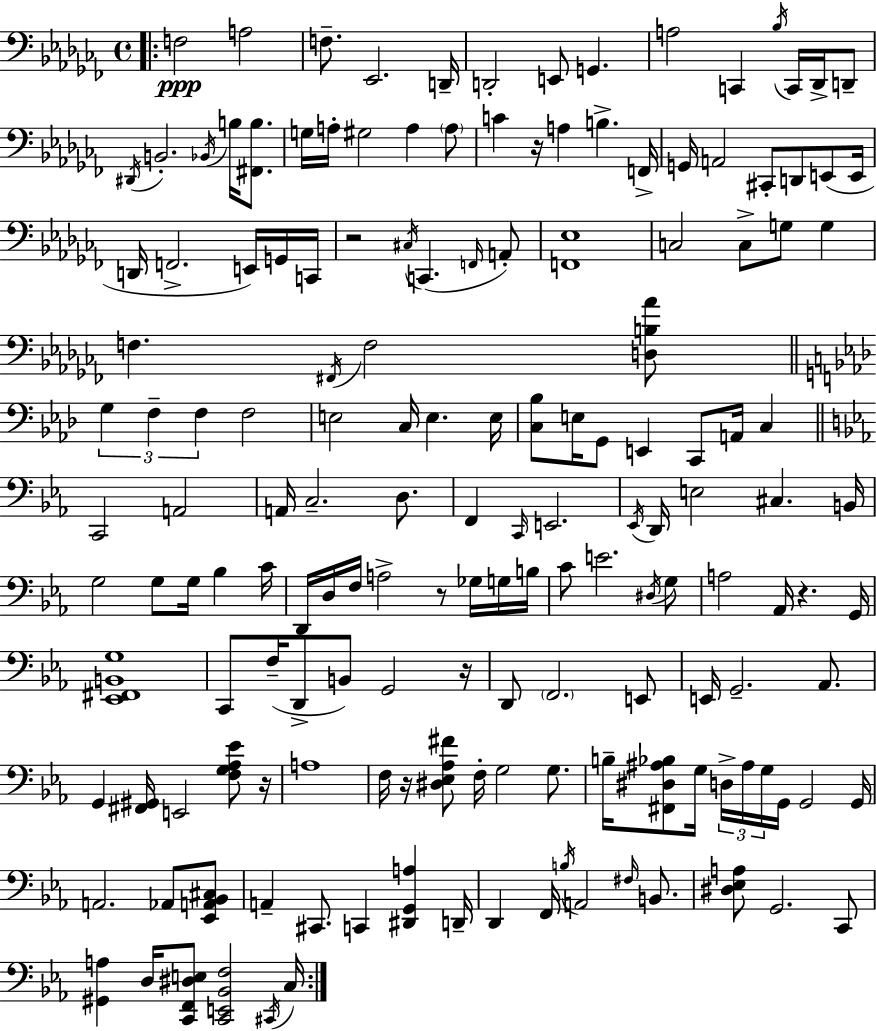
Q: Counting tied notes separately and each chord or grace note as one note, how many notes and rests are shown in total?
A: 160